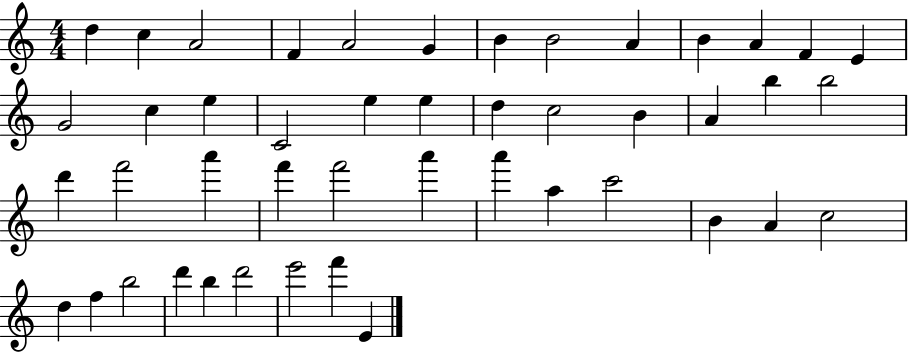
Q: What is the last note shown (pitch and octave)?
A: E4